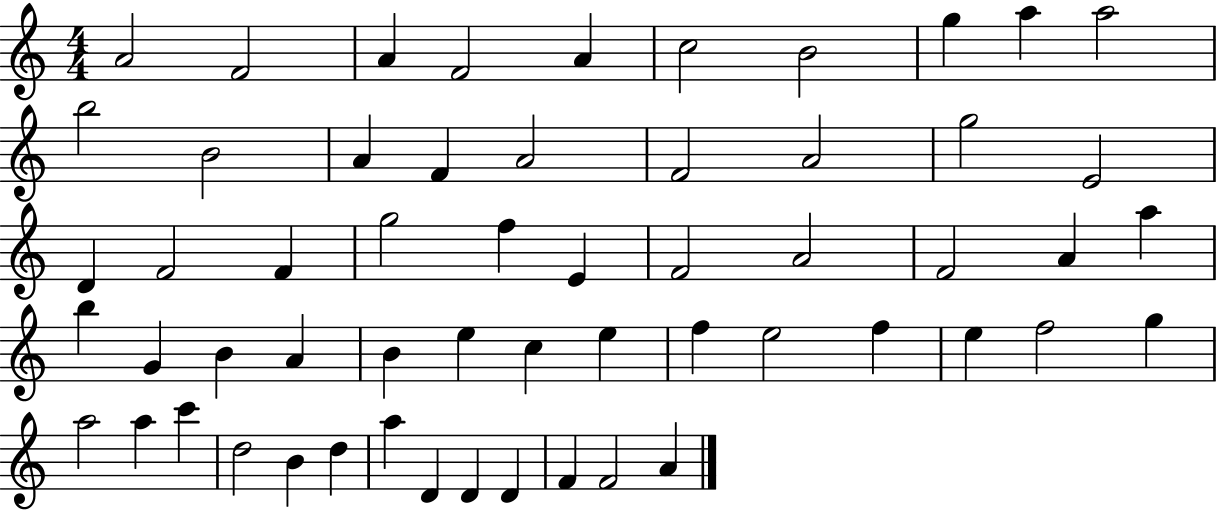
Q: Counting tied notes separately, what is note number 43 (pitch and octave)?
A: F5